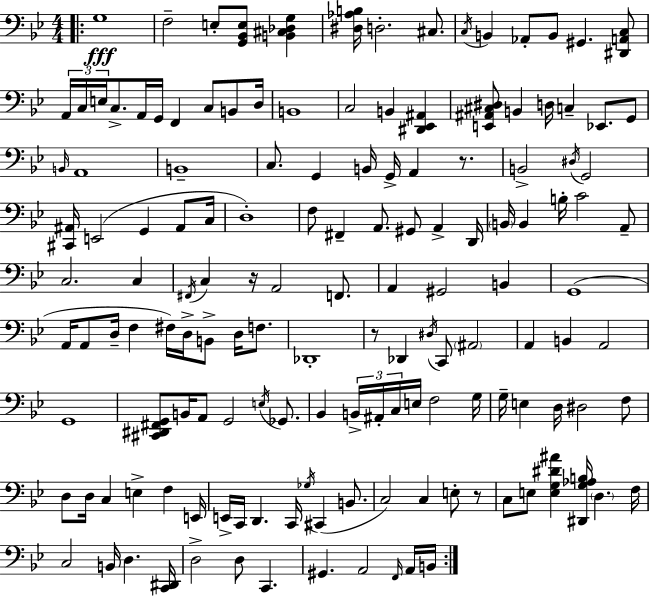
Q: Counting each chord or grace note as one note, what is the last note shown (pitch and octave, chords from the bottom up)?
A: B2